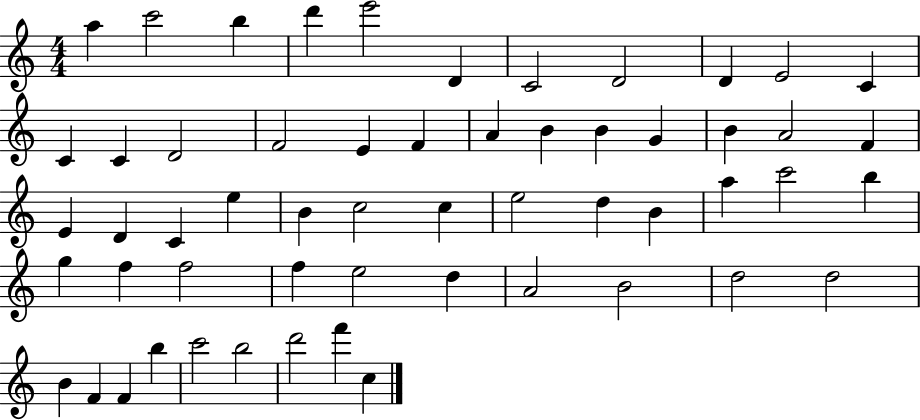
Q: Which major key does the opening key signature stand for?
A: C major